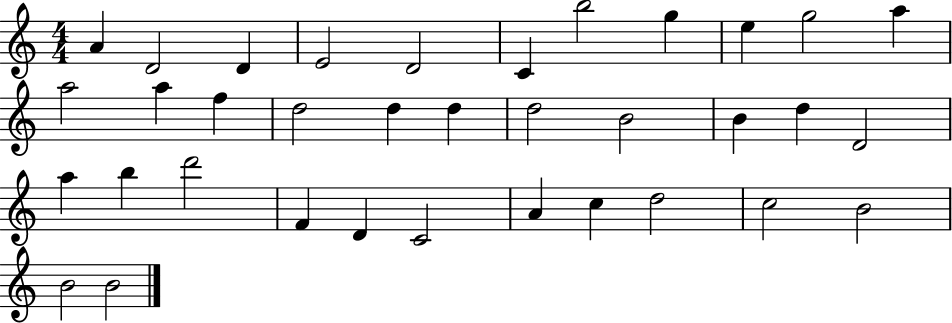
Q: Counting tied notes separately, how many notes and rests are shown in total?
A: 35